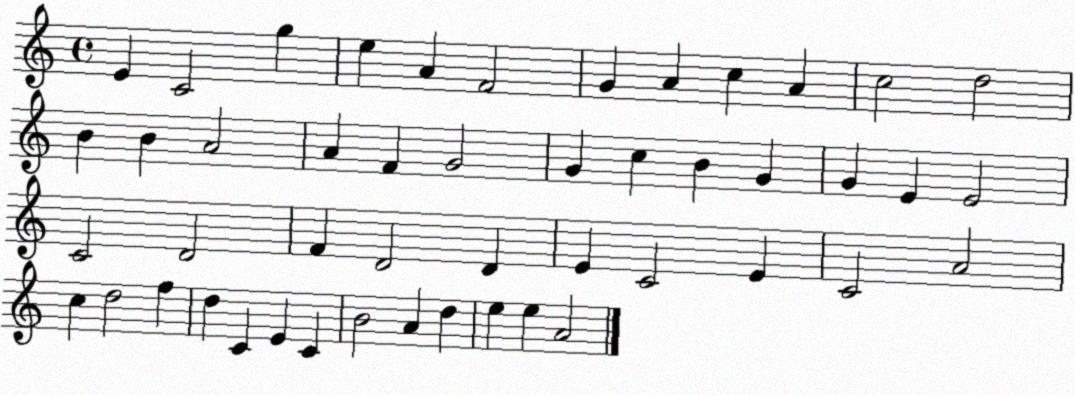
X:1
T:
M:C
L:1/8
K:C
E2 C4 g2 | e2 A2 F4 | G2 A2 c2 A2 | c4 d4 |
B2 B2 A4 | A2 F2 G4 | G2 c2 B2 G2 | G2 E2 E4 |
C4 D4 | F2 D4 D2 | E2 C4 E2 | C4 A4 |
c2 d4 f2 | d2 C2 E2 C2 | B4 A2 d2 | e2 e2 A4 |]